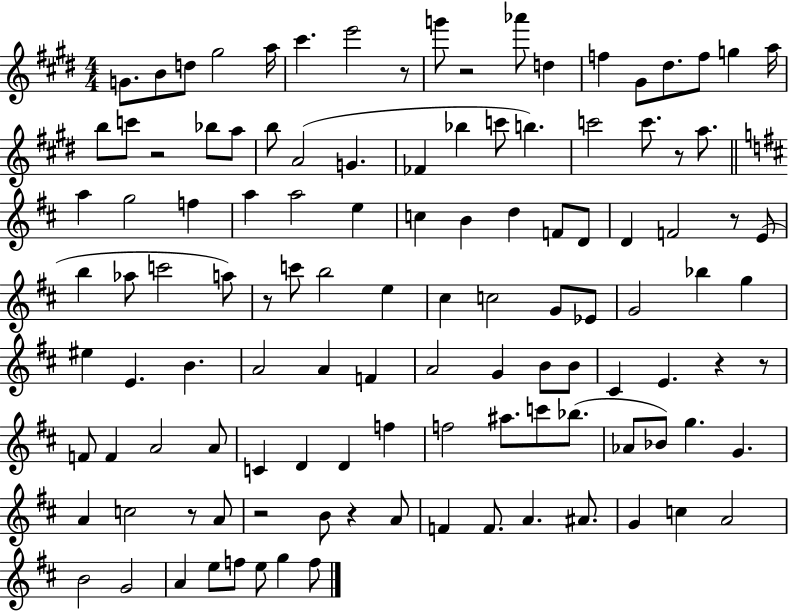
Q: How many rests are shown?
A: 11